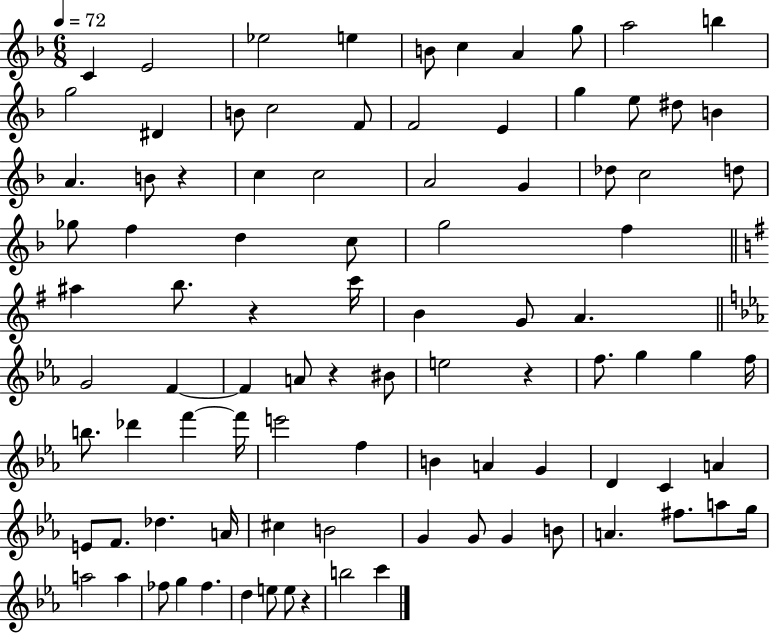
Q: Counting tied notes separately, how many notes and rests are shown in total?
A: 93